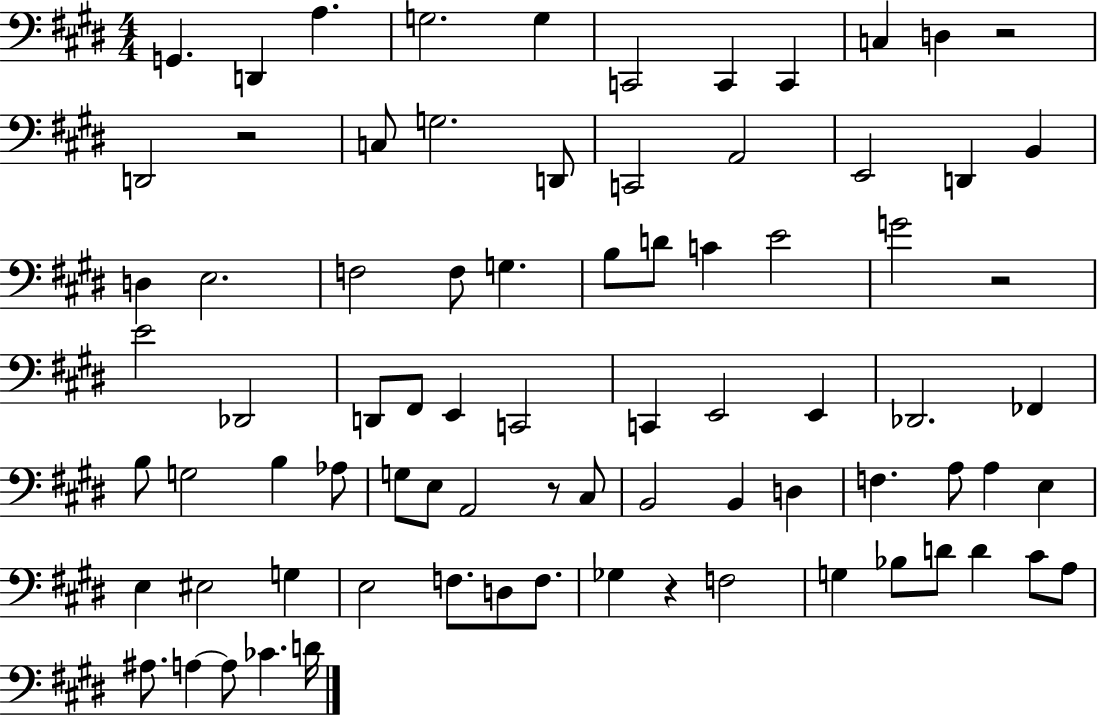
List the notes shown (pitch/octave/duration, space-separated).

G2/q. D2/q A3/q. G3/h. G3/q C2/h C2/q C2/q C3/q D3/q R/h D2/h R/h C3/e G3/h. D2/e C2/h A2/h E2/h D2/q B2/q D3/q E3/h. F3/h F3/e G3/q. B3/e D4/e C4/q E4/h G4/h R/h E4/h Db2/h D2/e F#2/e E2/q C2/h C2/q E2/h E2/q Db2/h. Fb2/q B3/e G3/h B3/q Ab3/e G3/e E3/e A2/h R/e C#3/e B2/h B2/q D3/q F3/q. A3/e A3/q E3/q E3/q E#3/h G3/q E3/h F3/e. D3/e F3/e. Gb3/q R/q F3/h G3/q Bb3/e D4/e D4/q C#4/e A3/e A#3/e. A3/q A3/e Cb4/q. D4/s